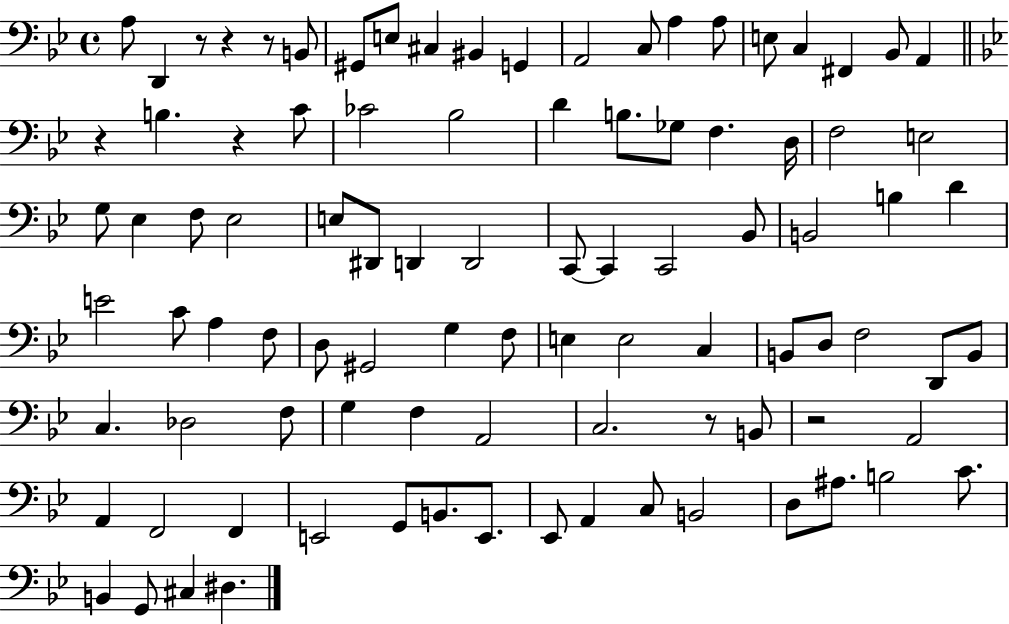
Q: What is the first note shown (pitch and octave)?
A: A3